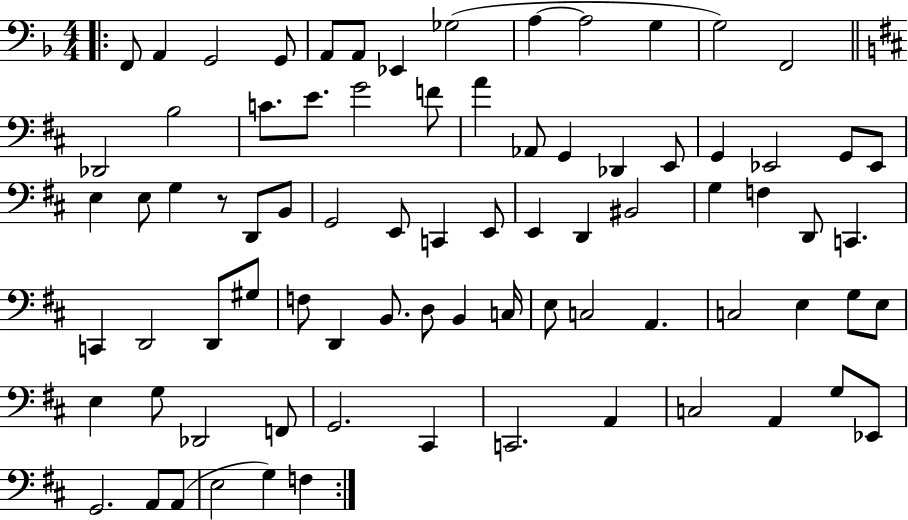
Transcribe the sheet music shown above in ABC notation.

X:1
T:
M:4/4
L:1/8
K:F clef=bass
|: F,, A,,2 G,,4 G,, | A,, A,, _E,,2 (_G,4 | A,2- A,4 G,2 | G,4) F,,4 ||
K:Bm clef=bass
_D,,4 B,4 | =C3/2 E3/2 G4 =F | A2 _A,, G,,2 _D,,2 E,, | G,,2 _E,,4 G,, _E,, |
E,2 E, G,2 z D,, B,, | G,,4 E,, =C,,2 E,, | E,,2 D,,2 ^B,,4 | G,2 =F,2 D,, =C,,3 |
=C,,2 D,,4 D,, ^G, | =F, D,,2 B,,3/2 D, B,,2 =C,/2 | E, =C,4 A,,3 | =C,4 E,2 G, E, |
E,2 G, _D,,4 =F,, | G,,6 C,,2 | =C,,6 A,,2 | =C,4 A,,2 G, _E,, |
G,,6 A,, (A,, | E,4 G,2) =F,2 :|